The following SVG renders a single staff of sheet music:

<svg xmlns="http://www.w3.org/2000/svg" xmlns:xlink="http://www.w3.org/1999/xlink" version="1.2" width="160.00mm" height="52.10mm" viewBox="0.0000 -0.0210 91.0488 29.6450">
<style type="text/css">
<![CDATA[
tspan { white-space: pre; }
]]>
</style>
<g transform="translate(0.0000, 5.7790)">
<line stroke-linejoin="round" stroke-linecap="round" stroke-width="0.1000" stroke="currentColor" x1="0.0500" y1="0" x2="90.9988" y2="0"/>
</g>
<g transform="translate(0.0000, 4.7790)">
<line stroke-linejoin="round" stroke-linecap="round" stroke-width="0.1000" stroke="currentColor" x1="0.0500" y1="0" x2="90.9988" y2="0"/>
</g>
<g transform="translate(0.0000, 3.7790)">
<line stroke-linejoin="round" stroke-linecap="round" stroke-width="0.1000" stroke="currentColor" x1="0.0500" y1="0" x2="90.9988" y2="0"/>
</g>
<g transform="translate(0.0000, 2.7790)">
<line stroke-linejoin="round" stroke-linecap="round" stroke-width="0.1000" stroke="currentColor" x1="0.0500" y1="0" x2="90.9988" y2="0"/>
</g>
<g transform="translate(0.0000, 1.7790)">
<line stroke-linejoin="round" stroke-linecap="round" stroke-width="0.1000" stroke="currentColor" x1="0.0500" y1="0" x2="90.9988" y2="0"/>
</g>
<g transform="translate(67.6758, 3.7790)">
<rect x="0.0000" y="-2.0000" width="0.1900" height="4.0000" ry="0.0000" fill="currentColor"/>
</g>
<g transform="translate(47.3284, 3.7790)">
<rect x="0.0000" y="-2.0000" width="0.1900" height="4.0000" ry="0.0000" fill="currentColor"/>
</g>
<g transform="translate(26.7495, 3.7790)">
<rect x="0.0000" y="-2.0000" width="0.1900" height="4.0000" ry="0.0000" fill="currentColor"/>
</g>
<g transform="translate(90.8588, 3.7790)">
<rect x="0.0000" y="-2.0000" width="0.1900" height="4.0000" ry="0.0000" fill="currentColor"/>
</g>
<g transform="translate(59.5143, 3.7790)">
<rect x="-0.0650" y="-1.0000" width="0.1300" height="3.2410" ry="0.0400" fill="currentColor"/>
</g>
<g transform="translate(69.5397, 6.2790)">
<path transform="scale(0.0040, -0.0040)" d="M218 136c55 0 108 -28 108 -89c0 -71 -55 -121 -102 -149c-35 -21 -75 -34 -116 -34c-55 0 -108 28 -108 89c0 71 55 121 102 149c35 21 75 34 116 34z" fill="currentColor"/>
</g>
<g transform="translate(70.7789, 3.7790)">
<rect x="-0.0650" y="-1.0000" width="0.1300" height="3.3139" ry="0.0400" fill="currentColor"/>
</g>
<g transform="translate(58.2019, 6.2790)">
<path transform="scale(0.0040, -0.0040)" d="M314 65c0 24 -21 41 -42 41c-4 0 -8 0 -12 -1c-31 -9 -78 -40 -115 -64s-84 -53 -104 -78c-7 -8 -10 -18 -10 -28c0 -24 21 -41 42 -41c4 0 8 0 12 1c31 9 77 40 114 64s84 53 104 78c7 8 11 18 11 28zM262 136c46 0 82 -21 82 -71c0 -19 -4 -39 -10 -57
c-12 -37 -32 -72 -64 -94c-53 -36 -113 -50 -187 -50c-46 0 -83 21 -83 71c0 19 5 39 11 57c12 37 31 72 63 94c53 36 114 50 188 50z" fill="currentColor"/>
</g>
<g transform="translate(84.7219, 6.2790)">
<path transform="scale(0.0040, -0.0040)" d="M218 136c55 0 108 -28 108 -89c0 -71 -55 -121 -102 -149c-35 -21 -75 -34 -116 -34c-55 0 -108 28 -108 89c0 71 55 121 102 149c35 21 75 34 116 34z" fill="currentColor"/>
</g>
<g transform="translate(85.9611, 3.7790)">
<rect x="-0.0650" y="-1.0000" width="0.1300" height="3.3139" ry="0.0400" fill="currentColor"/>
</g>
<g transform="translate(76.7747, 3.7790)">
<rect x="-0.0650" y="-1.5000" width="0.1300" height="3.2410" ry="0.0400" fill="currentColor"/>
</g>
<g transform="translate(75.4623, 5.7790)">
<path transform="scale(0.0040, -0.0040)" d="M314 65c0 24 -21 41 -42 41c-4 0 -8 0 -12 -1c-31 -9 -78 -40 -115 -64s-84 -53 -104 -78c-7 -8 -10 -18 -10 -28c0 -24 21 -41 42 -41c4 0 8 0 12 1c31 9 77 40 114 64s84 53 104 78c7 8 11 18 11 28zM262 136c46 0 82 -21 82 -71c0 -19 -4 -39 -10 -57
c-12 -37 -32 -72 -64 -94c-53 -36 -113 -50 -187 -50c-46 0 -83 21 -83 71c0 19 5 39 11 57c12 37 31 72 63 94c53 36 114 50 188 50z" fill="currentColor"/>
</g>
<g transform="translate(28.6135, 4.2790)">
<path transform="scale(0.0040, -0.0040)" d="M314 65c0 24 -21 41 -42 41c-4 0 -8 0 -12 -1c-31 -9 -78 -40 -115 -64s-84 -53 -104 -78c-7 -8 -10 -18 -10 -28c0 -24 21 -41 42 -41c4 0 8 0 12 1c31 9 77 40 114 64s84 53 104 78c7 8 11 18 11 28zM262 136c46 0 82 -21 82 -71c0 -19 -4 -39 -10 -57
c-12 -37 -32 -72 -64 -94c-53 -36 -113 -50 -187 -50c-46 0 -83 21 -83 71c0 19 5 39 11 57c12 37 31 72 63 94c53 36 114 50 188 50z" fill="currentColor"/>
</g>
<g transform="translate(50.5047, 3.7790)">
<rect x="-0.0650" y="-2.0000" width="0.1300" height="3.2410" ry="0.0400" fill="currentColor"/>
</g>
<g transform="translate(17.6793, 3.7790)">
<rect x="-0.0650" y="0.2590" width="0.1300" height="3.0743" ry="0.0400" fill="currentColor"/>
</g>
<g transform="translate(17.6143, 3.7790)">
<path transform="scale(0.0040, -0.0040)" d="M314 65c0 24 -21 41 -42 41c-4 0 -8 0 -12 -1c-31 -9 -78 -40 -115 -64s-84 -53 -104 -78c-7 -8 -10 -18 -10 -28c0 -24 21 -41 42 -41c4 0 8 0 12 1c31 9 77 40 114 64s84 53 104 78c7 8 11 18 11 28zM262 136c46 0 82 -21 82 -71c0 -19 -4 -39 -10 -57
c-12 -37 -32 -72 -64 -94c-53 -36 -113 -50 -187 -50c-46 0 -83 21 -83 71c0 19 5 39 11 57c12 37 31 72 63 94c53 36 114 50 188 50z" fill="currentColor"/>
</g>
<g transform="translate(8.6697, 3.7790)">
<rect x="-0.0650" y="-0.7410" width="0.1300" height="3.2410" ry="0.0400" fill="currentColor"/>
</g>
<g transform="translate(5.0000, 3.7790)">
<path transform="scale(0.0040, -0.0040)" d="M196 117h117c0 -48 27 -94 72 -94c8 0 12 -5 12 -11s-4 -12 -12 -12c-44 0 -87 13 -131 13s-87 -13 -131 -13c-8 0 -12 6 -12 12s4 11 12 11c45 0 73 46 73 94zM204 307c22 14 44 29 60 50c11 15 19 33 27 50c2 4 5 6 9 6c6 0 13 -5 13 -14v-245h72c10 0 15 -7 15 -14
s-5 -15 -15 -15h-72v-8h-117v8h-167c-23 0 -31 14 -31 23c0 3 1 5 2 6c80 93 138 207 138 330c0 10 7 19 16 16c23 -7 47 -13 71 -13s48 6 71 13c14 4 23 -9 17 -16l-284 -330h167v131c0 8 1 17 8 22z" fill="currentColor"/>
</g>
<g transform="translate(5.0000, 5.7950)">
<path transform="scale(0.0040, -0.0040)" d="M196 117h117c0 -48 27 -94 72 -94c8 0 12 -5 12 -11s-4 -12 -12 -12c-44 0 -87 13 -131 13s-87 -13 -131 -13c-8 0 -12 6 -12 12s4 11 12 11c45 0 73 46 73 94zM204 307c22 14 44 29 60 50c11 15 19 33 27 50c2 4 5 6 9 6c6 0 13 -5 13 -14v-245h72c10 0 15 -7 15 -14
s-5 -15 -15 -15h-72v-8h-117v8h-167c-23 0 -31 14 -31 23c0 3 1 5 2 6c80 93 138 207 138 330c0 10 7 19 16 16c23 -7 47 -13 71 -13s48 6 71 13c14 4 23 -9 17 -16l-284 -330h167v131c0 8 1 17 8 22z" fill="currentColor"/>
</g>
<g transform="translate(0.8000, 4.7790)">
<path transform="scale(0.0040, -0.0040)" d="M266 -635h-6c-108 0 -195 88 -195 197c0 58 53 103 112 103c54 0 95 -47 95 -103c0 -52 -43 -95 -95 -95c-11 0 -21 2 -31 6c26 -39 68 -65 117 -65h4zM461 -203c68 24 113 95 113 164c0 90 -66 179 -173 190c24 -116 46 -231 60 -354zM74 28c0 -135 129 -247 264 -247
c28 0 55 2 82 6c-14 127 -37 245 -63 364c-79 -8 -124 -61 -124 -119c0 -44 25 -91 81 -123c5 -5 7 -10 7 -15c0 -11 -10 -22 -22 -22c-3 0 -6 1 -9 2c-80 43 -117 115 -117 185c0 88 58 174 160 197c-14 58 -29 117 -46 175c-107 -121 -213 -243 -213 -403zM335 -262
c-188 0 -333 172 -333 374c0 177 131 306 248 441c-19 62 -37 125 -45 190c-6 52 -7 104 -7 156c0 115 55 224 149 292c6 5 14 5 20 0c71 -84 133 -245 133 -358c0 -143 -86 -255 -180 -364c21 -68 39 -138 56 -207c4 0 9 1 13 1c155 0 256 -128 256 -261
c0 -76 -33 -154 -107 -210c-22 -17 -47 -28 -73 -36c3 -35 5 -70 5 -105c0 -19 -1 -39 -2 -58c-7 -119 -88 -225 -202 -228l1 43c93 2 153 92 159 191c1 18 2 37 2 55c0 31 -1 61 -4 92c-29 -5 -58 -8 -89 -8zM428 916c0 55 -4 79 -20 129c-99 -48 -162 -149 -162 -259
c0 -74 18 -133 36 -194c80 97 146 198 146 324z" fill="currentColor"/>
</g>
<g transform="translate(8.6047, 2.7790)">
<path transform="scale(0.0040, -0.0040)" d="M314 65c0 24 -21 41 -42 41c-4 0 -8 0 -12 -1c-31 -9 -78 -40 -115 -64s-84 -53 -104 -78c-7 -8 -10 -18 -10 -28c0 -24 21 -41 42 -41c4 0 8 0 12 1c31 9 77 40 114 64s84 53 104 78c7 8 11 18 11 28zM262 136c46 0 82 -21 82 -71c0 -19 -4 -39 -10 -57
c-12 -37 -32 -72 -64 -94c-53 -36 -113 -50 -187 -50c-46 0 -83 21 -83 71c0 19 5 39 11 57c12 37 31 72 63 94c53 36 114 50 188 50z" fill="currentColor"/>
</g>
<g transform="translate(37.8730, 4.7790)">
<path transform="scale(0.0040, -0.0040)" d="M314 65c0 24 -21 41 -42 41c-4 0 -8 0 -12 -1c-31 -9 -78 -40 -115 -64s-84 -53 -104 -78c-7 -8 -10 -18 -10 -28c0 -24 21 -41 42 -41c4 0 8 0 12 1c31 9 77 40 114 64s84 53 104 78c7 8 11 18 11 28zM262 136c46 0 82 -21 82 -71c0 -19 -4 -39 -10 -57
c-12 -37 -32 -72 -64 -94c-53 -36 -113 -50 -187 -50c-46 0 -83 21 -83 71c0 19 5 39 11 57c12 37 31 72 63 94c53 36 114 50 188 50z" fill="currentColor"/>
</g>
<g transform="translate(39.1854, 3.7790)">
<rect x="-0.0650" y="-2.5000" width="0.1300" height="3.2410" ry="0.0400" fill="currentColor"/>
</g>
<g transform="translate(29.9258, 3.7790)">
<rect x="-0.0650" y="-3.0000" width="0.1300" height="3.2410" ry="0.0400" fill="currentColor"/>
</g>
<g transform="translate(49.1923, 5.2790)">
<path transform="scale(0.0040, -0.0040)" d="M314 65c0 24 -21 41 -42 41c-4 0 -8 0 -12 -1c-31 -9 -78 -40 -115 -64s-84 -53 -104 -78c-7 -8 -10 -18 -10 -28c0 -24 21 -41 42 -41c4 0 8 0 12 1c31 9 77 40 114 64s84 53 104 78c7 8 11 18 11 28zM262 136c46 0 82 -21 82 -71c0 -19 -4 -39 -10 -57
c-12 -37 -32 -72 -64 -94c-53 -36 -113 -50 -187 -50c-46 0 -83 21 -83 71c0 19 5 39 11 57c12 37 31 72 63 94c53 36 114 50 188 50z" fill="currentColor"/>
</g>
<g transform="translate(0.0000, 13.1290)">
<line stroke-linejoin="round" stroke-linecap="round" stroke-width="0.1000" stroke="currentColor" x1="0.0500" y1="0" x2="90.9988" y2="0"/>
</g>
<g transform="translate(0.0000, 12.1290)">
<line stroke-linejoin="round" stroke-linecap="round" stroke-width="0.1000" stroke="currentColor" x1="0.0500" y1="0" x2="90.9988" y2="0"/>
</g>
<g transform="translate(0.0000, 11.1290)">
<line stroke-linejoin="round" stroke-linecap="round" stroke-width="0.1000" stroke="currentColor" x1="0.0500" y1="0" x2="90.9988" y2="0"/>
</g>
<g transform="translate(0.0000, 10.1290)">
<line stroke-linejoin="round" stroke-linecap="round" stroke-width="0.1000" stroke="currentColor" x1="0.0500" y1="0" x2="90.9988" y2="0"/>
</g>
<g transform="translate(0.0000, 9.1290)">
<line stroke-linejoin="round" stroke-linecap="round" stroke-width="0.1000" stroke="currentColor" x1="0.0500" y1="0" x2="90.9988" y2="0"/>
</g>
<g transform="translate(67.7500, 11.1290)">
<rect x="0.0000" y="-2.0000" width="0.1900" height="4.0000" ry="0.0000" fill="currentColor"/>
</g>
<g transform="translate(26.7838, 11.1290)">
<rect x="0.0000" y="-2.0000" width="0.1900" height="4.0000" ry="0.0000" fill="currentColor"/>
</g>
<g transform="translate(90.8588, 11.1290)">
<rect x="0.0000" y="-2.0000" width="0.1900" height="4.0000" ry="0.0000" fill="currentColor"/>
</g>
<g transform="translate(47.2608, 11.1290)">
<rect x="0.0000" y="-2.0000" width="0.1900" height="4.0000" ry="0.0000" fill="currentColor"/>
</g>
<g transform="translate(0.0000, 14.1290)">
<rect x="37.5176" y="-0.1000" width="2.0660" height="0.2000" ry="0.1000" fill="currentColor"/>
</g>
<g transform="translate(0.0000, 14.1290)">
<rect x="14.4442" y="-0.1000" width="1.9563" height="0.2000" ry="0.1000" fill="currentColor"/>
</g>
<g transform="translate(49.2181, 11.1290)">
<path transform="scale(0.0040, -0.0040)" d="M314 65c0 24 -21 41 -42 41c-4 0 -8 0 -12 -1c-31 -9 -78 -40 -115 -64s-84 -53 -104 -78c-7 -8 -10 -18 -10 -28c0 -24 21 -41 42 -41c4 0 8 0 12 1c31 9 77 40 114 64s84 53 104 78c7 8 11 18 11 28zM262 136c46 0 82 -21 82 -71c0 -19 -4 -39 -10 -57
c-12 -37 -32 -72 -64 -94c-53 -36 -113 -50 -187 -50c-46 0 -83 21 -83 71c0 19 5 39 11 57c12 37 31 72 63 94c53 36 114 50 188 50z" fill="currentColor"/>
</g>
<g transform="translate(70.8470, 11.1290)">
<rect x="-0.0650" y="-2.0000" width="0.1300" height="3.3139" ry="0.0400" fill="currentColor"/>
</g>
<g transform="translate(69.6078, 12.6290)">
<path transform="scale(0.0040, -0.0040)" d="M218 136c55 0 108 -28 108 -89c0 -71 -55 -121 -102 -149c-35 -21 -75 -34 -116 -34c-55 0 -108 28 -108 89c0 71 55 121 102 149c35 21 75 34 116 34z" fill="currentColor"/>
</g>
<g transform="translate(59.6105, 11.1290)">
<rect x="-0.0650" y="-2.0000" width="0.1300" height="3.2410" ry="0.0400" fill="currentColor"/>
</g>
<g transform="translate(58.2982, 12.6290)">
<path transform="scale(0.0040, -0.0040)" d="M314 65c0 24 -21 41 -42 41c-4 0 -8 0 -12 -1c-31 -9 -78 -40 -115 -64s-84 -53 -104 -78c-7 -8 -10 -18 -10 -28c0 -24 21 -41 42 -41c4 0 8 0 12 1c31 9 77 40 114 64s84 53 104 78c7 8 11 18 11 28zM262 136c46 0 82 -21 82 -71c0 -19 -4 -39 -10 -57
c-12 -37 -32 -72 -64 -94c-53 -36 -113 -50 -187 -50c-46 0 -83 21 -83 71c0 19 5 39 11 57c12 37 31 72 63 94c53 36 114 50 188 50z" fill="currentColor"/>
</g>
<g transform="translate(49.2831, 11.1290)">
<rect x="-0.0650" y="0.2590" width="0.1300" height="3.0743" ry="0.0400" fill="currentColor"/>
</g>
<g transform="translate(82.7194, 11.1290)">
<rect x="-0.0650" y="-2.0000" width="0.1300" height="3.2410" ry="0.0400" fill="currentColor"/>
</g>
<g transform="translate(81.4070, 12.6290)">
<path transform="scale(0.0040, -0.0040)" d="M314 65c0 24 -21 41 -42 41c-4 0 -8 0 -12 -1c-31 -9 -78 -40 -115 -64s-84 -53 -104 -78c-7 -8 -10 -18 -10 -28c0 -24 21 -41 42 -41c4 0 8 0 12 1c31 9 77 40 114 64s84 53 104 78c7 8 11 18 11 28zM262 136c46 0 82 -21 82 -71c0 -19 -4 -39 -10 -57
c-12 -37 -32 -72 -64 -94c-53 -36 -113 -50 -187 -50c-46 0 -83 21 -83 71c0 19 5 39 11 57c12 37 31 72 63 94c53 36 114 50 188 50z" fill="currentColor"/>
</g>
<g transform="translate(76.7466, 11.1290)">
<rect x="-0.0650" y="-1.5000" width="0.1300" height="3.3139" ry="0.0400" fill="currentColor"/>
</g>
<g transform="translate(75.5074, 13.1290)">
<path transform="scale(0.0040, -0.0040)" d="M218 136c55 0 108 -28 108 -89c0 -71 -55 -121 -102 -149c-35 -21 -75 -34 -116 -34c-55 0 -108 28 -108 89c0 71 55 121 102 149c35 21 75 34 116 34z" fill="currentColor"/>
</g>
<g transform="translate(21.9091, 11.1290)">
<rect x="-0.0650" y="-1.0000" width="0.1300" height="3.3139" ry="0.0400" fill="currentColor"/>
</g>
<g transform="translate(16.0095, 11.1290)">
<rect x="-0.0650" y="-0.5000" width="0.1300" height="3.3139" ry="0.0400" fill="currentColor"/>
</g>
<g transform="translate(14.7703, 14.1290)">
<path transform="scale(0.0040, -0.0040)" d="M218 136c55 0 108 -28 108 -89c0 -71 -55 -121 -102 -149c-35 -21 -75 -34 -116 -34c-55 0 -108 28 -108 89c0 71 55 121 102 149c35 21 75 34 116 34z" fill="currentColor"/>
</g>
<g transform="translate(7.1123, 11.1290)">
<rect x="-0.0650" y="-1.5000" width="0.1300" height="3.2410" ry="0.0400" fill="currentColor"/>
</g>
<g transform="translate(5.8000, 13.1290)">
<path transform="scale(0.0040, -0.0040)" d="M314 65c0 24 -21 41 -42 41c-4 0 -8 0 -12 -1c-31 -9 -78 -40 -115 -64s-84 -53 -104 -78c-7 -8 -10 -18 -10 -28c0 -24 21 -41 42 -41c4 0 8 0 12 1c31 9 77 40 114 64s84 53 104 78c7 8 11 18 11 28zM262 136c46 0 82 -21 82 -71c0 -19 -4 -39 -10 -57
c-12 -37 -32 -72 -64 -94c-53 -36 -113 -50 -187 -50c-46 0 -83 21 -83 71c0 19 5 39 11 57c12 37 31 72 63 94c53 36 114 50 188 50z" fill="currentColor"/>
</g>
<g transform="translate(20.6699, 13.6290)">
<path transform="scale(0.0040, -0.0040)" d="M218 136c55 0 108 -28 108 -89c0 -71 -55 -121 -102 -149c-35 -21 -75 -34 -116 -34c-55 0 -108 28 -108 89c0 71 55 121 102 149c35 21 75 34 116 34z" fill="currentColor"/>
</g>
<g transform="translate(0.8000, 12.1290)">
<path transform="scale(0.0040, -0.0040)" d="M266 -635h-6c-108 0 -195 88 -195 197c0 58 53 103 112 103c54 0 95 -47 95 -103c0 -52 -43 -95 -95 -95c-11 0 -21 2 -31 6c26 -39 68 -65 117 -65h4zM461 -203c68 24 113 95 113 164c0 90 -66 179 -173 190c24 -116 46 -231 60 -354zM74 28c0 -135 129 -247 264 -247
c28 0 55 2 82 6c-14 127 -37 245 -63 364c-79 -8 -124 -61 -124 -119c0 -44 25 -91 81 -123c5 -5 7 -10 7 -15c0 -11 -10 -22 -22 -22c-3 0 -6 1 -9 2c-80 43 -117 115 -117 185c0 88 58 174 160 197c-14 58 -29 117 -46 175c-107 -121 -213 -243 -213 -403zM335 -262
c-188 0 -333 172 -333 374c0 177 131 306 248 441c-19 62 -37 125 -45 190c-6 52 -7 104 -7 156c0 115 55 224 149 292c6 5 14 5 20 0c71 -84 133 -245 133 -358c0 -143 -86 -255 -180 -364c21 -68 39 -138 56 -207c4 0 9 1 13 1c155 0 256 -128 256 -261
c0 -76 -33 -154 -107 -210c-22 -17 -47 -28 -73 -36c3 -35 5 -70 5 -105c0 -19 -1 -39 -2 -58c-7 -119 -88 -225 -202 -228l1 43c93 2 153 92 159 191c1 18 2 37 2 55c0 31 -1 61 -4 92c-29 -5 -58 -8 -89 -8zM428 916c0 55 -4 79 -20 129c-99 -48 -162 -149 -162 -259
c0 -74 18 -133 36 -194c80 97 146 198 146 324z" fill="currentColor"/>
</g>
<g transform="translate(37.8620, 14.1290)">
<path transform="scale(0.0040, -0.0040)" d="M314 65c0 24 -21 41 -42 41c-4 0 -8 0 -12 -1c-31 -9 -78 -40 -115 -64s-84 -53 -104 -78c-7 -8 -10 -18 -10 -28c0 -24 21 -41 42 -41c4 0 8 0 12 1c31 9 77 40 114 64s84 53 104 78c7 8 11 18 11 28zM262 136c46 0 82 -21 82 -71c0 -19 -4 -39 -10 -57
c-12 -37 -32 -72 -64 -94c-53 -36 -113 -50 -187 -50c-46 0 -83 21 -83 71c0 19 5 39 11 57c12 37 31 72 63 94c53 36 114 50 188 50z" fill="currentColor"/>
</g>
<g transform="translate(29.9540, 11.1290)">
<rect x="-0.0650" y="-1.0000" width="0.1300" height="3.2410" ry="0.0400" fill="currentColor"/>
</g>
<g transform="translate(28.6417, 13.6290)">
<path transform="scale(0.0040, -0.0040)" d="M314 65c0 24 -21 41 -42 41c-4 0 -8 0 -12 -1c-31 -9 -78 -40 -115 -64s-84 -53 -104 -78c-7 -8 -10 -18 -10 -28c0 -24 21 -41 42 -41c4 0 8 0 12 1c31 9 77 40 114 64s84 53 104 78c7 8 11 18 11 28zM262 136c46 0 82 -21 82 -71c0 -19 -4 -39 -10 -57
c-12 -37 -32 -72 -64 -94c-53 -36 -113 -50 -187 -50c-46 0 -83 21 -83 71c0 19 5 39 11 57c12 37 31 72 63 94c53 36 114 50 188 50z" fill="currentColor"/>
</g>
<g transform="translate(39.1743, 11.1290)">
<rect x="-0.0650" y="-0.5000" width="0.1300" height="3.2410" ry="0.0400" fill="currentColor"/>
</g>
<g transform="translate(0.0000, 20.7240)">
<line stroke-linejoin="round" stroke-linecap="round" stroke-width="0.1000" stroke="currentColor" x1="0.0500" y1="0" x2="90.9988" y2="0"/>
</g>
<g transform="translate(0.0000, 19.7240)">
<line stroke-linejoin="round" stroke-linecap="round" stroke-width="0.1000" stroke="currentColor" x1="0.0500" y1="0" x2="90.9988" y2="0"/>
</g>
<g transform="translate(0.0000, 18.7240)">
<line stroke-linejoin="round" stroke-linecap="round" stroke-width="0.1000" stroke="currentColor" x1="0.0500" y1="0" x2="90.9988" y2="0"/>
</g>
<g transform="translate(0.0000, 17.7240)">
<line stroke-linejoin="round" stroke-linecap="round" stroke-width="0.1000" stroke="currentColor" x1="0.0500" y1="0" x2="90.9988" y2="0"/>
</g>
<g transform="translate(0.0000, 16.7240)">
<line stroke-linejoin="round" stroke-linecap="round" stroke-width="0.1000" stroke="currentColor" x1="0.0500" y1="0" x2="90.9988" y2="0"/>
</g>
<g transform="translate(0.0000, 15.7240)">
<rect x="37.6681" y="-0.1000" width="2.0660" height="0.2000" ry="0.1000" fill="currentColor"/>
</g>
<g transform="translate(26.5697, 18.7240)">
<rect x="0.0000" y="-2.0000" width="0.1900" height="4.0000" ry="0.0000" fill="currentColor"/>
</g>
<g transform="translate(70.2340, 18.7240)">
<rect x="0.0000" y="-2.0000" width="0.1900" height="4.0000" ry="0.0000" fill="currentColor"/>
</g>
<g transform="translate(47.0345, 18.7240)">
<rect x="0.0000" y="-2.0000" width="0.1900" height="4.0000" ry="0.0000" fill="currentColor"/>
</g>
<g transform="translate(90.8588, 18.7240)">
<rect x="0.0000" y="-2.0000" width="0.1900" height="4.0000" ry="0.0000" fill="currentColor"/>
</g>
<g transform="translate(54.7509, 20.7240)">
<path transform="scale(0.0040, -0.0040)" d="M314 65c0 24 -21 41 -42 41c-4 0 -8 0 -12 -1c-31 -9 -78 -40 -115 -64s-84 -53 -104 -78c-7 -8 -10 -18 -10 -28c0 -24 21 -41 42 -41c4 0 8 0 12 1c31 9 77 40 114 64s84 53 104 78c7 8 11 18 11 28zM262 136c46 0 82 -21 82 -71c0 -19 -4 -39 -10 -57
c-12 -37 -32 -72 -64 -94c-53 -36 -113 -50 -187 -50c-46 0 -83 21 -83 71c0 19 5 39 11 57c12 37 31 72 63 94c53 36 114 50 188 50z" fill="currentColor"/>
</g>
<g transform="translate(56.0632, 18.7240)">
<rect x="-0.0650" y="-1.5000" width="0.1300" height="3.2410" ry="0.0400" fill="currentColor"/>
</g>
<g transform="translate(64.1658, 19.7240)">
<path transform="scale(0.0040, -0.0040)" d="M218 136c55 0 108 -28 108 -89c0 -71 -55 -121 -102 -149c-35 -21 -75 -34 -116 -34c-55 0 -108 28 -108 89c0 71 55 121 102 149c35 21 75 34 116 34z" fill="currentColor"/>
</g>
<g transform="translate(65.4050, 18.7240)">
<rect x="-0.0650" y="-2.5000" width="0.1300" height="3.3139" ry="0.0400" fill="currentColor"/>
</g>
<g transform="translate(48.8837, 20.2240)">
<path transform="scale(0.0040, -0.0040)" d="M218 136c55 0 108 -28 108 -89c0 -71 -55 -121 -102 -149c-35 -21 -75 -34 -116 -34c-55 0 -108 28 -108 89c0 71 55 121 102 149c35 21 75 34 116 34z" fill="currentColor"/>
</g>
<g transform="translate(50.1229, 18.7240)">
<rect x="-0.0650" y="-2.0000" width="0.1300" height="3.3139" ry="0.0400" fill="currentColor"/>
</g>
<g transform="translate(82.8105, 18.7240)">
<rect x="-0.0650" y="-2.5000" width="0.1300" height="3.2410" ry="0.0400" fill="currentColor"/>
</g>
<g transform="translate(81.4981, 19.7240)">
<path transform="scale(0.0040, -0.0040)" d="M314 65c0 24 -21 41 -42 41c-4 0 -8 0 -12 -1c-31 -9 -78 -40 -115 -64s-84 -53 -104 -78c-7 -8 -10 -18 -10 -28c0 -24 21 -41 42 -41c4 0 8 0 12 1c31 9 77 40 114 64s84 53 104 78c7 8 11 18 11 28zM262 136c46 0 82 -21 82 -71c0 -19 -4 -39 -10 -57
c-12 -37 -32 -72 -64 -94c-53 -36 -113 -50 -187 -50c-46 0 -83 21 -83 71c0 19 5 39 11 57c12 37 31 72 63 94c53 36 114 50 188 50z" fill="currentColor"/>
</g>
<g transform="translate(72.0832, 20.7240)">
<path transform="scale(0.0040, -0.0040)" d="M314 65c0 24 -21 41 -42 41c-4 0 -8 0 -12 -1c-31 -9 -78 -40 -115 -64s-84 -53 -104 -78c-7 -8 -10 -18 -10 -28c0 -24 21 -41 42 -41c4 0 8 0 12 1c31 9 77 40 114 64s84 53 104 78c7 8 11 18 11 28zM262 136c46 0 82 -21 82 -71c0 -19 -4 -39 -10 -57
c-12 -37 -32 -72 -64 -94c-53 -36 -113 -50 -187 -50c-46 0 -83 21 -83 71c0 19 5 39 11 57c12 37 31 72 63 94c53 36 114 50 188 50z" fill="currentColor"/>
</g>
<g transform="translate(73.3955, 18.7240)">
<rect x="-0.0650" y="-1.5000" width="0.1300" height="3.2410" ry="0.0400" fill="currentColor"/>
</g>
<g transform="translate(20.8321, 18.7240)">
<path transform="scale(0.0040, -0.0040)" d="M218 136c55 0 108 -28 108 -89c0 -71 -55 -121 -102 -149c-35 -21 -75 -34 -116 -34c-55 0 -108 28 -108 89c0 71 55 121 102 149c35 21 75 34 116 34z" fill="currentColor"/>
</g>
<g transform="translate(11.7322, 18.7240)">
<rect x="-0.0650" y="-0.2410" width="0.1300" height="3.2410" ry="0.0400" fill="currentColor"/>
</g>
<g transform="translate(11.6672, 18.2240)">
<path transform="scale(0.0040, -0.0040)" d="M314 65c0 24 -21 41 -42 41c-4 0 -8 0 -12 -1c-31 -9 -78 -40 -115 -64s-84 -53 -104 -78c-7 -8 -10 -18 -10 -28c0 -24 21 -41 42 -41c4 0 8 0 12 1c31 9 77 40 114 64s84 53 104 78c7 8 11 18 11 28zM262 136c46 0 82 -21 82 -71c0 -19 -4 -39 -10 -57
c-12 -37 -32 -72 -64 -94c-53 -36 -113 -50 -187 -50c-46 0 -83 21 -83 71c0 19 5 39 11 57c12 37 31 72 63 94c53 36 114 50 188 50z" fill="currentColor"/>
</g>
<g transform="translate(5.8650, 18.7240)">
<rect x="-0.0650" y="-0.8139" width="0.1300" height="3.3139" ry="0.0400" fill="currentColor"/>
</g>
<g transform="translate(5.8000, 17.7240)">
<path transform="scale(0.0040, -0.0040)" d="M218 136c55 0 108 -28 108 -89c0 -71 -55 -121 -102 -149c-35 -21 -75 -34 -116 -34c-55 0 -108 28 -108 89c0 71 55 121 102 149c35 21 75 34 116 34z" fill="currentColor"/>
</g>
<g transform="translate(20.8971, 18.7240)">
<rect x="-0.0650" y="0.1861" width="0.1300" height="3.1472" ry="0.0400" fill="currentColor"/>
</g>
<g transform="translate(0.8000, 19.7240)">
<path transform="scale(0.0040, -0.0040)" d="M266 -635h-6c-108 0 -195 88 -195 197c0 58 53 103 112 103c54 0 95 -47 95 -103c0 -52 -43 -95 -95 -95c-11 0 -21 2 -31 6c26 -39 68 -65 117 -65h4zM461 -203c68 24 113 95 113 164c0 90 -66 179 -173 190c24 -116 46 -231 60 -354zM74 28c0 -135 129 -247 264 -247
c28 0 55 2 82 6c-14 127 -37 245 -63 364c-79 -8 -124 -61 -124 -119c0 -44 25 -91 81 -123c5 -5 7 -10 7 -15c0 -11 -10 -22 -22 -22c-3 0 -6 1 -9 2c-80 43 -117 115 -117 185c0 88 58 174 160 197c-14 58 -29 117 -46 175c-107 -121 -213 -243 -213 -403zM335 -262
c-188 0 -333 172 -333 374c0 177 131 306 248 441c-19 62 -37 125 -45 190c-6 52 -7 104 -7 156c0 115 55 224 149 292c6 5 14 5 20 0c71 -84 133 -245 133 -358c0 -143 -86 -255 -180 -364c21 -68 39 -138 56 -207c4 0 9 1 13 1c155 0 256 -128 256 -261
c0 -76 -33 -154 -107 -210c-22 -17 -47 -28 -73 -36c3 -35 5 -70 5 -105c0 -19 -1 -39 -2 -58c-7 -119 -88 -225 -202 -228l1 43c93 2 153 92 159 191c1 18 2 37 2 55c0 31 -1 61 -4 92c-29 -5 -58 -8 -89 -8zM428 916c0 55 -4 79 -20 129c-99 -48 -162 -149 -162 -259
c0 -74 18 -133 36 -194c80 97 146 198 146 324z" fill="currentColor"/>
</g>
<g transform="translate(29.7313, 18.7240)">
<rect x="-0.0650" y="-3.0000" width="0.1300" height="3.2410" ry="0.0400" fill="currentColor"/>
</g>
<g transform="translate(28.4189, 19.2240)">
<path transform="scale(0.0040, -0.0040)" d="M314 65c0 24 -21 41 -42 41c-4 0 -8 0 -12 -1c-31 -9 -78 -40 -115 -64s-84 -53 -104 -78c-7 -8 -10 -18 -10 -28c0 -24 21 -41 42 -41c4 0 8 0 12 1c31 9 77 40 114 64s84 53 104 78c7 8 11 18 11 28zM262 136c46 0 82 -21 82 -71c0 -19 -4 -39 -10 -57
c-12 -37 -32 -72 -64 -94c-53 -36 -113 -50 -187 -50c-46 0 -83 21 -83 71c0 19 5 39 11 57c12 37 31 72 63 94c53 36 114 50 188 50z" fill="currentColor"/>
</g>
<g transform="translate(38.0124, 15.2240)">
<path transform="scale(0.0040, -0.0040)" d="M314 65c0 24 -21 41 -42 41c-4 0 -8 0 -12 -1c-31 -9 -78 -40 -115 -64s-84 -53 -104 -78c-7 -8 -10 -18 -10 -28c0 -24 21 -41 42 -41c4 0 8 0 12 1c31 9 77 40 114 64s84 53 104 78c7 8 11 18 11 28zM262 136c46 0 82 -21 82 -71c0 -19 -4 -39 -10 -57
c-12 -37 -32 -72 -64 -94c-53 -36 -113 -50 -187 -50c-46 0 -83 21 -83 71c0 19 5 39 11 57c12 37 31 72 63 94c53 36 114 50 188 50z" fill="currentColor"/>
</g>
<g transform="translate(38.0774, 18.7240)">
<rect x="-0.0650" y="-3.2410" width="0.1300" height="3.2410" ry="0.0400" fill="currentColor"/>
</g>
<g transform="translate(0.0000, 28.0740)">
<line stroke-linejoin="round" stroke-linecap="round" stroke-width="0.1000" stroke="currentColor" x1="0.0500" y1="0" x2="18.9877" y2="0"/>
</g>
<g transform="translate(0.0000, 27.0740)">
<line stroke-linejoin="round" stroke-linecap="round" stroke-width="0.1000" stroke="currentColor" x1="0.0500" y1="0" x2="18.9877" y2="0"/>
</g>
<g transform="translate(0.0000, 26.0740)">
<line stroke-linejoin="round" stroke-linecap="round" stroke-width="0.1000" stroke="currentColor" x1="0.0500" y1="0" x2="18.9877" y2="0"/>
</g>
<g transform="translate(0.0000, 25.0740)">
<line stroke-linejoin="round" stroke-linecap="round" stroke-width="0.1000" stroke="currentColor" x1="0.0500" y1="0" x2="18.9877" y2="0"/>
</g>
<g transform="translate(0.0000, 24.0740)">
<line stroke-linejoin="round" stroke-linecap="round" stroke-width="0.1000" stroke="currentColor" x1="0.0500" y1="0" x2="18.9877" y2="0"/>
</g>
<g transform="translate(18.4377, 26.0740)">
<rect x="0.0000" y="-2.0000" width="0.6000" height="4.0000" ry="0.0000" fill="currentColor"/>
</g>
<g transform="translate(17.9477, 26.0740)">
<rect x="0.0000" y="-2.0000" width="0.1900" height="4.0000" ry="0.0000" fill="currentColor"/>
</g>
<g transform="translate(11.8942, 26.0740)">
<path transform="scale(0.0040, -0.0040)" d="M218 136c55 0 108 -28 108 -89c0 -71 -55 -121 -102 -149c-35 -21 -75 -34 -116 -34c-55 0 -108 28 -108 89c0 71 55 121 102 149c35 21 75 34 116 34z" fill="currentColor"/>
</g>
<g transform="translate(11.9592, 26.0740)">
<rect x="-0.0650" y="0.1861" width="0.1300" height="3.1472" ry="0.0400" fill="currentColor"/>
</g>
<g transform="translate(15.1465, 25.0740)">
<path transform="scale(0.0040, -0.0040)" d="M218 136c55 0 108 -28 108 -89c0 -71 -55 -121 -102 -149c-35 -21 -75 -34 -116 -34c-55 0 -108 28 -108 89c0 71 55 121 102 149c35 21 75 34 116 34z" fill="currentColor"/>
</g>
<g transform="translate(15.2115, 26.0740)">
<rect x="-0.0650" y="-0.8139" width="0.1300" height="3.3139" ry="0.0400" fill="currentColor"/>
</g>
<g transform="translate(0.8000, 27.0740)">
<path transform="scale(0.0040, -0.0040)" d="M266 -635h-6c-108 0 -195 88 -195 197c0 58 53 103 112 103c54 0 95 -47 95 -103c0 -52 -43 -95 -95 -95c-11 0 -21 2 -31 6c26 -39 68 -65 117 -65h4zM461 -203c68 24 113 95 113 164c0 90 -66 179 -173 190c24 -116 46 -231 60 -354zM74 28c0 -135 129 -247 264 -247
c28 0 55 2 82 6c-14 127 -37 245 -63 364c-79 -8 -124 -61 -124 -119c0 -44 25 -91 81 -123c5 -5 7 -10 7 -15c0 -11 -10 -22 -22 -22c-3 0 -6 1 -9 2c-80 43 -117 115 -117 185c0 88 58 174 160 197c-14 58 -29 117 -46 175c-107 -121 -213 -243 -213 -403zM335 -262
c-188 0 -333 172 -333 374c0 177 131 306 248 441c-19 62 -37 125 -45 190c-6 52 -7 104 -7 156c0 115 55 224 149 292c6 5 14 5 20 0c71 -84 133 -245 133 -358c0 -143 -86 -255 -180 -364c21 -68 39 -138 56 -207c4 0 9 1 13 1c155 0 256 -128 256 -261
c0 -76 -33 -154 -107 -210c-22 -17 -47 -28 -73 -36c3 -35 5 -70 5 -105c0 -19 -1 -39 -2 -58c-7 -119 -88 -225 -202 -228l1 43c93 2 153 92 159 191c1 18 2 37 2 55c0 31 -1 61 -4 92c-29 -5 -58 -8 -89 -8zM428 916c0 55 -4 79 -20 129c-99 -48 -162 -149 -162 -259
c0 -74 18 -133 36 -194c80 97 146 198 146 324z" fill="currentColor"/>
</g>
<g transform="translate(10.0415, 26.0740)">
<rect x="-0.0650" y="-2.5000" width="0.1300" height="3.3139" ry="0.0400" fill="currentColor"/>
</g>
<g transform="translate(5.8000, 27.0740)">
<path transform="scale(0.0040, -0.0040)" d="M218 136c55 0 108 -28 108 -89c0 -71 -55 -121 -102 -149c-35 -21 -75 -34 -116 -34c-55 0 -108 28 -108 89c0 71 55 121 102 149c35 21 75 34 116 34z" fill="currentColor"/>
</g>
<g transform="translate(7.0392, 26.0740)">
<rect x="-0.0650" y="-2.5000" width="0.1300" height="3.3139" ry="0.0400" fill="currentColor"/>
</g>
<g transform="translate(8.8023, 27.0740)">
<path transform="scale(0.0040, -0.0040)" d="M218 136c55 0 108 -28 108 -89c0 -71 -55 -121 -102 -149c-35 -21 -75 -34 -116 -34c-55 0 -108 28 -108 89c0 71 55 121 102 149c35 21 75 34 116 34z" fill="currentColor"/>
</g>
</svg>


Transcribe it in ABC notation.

X:1
T:
M:4/4
L:1/8
K:C
d4 B4 | A4 G4 | F4 D4 | D2 E4 D2 |
E4 C2 D2 | D4 C4 | B4 F4 | F2 E2 F4 |
d2 c4 B2 | A4 b4 | F2 E4 G2 | E4 G4 |
G2 G2 B2 d2 |]